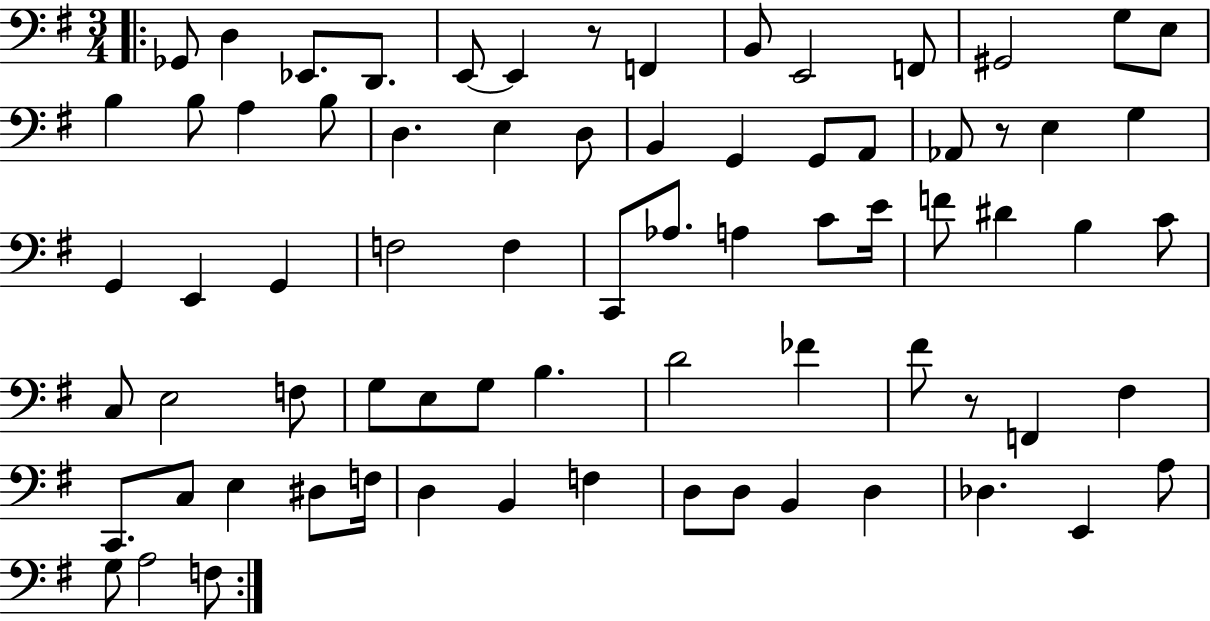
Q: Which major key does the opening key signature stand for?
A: G major